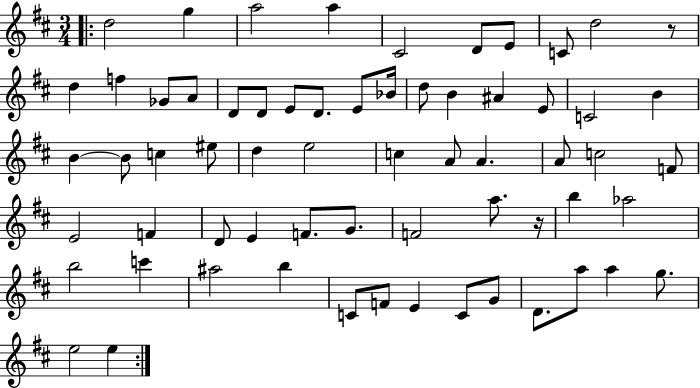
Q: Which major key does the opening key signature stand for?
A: D major